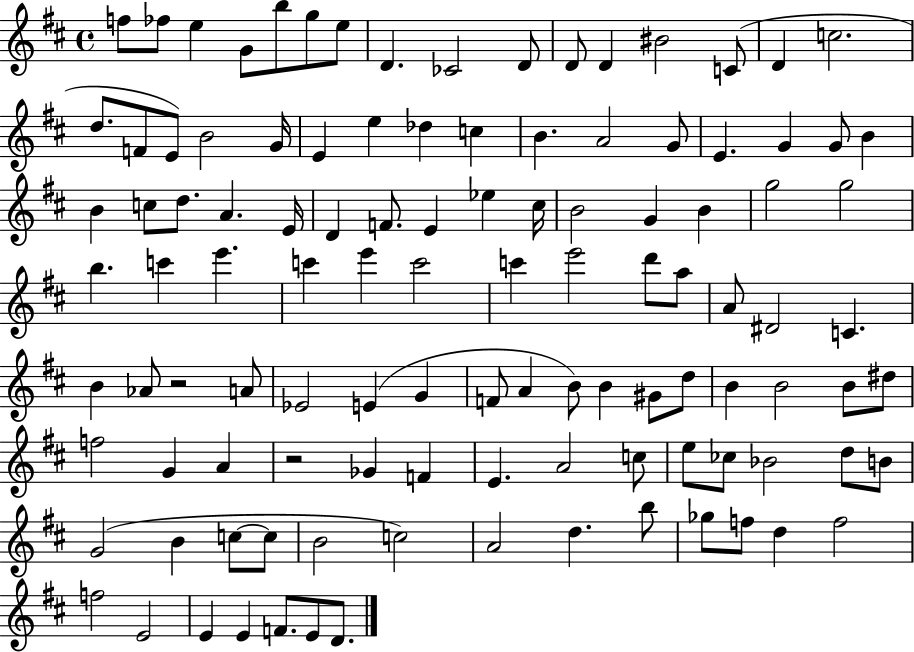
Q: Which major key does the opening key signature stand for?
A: D major